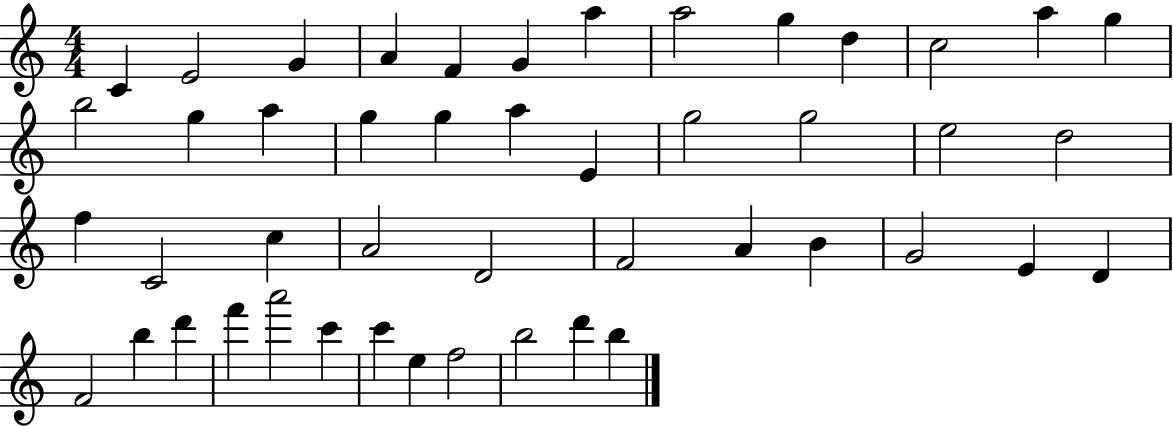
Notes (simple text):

C4/q E4/h G4/q A4/q F4/q G4/q A5/q A5/h G5/q D5/q C5/h A5/q G5/q B5/h G5/q A5/q G5/q G5/q A5/q E4/q G5/h G5/h E5/h D5/h F5/q C4/h C5/q A4/h D4/h F4/h A4/q B4/q G4/h E4/q D4/q F4/h B5/q D6/q F6/q A6/h C6/q C6/q E5/q F5/h B5/h D6/q B5/q